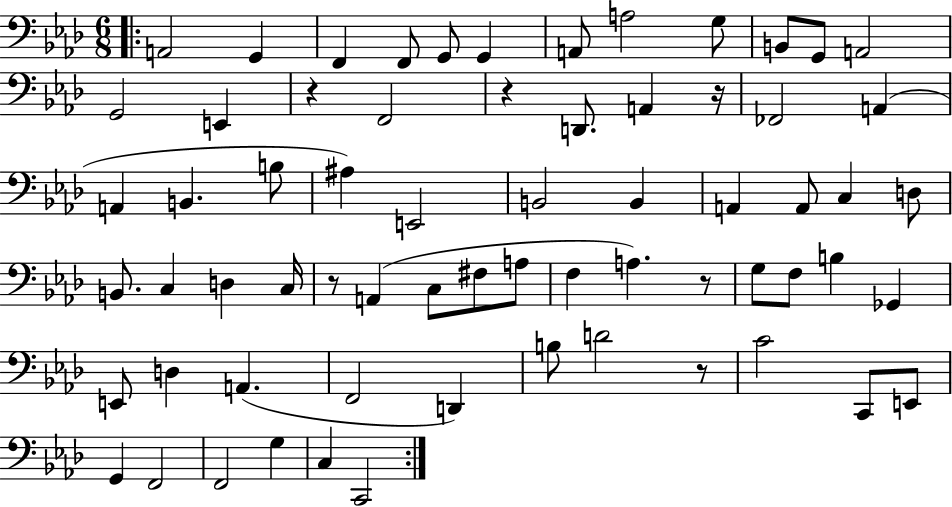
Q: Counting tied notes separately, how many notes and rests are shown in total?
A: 66